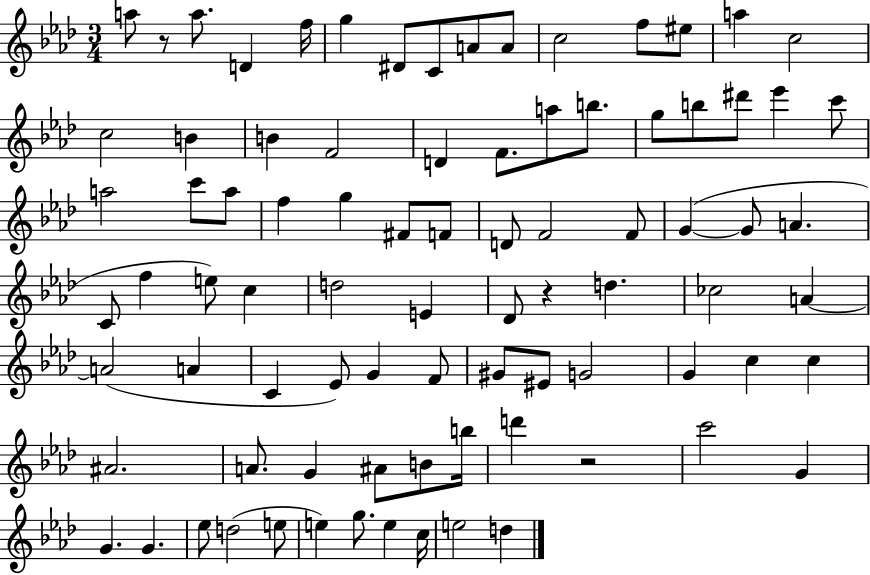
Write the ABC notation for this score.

X:1
T:
M:3/4
L:1/8
K:Ab
=a z =a3/2 =D2 f/2 | g2 ^D C =A =A | c4 f ^e | =a2 c4 |
c4 =B2 | =B2 F4 | =D2 F3/2 =a =b3/2 | g =b ^d' e'2 c' |
=a4 c' =a | f2 g2 ^F =F | =D F4 F | (G2- G =A3 |
C f2 =e) c2 | =d4 =E2 | D z2 =d3 | _c4 =A2- |
(=A4 =A2 | C2 E) G2 F | ^G ^E =G4 | G2 c2 c2 |
^A6 | =A3/2 G2 ^A =B =b/2 | =d'2 z4 | c'4 G2 |
G3 G3 | e (=d4 =e | =e2) g3/2 =e2 c/2 | =e4 =d2 |]